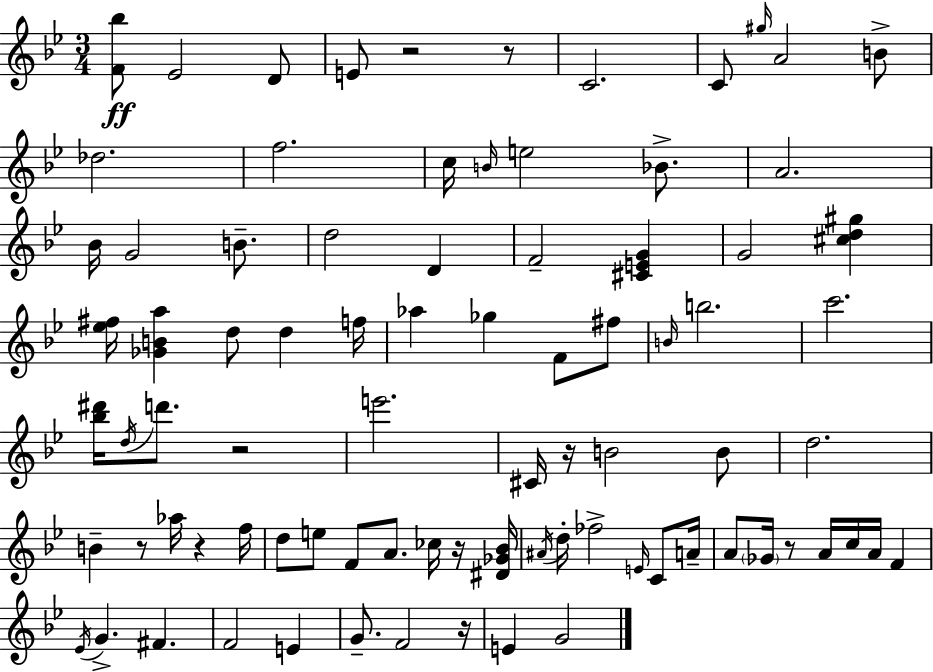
[F4,Bb5]/e Eb4/h D4/e E4/e R/h R/e C4/h. C4/e {G#5/s} A4/h B4/e Db5/h. F5/h. C5/s {B4/s} E5/h Bb4/e. A4/h. Bb4/s G4/h B4/e. D5/h D4/q F4/h [C#4,E4,G4]/q G4/h [C#5,D5,G#5]/q [Eb5,F#5]/s [Gb4,B4,A5]/q D5/e D5/q F5/s Ab5/q Gb5/q F4/e F#5/e {B4/s} B5/h. C6/h. [Bb5,D#6]/s {D5/s} D6/e. R/h E6/h. C#4/s R/s B4/h B4/e D5/h. B4/q R/e Ab5/s R/q F5/s D5/e E5/e F4/e A4/e. Cb5/s R/s [D#4,Gb4,Bb4]/s {A#4/s} D5/s Fb5/h {E4/s} C4/e A4/s A4/e Gb4/s R/e A4/s C5/s A4/s F4/q {Eb4/s} G4/q. F#4/q. F4/h E4/q G4/e. F4/h R/s E4/q G4/h